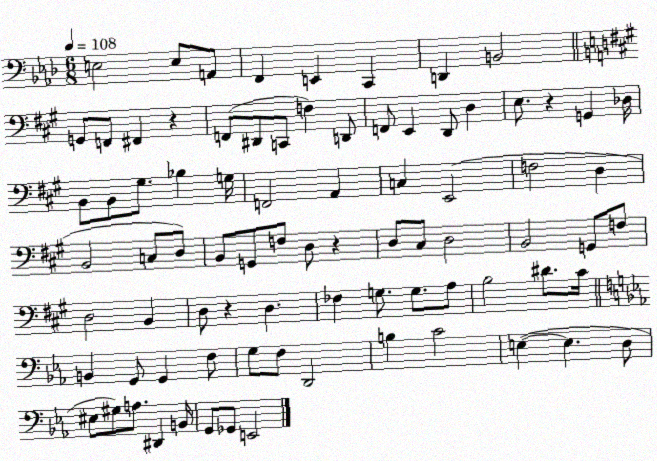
X:1
T:
M:6/8
L:1/8
Q:1/4=108
K:Ab clef=bass
=E,4 =E, =A,, | F,,2 =E,,2 C,,2 | =D,,2 =B,,4 ||
K:A clef=bass
=G,, =F,, ^F,,2 z2 | (=F,, ^D,, =C,, =F,2) =D,, | =F,, E,,2 D,, D,2 | E,3/2 z2 =G,,2 _D,/2 |
B,, B,, G,3/2 _B,2 =G,/2 | =F,,4 A,,2 | =C,2 (E,,4 | =F,4 D,2 |
B,,4 =C, D,) | B,, =G,, =F, D, z2 | D, C, D,4 | B,,4 =G,, =F, |
D,4 B,,2 | D, z2 D,3 | _F,2 =G,3/2 =G,3/2 A, | B,4 ^D3/2 C/2 ||
K:Cm clef=bass
=B,,2 G,, G,,2 F, | G, F, D,,4 | =B,2 C4 | (=E,2- =E,3 D, |
^E, ^G,) =A,3/2 ^D,,2 =B,,/2 | G,, _G,, =E,,4 |]